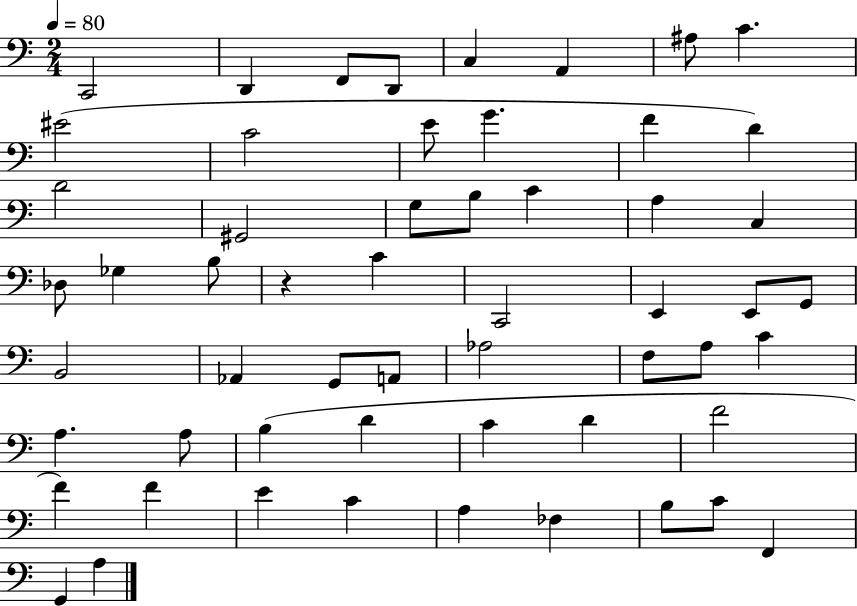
X:1
T:
M:2/4
L:1/8
Q:1/4=80
K:C clef=bass
C,,4 | D,,2 F,, D,, | C,2 A,,2 | ^A, C3 |
(^E4 | C4 | E G3 | F2 D2) |
D4 | ^G,,4 | G, B, C2 | A,2 C,2 |
_D, _G,2 B, | z2 C2 | C,,4 | E,,2 E,, G,, |
B,,4 | _A,,2 G,, =A,, | _A,4 | F, A, C2 |
A,3 A, | (B,2 D2 | C2 D2 | F4 |
F2) F2 | E2 C2 | A,2 _F,2 | B, C F,,2 |
G,,2 A,2 |]